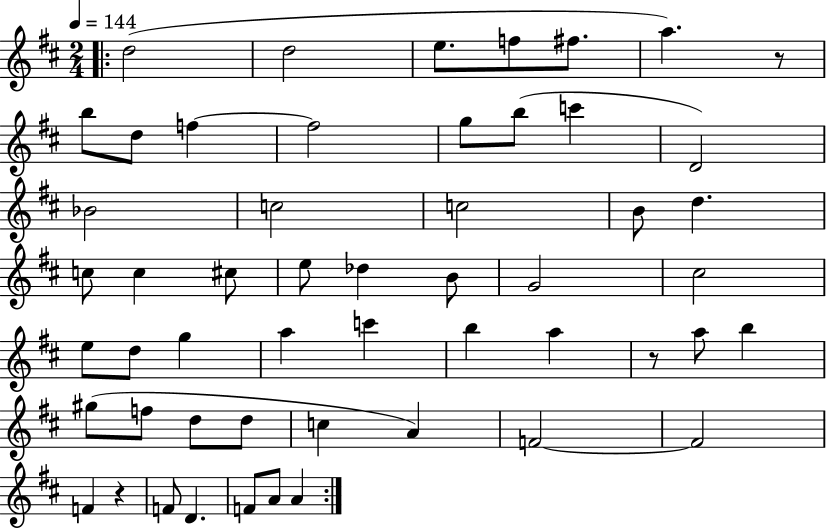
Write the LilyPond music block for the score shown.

{
  \clef treble
  \numericTimeSignature
  \time 2/4
  \key d \major
  \tempo 4 = 144
  \repeat volta 2 { \bar ".|:" d''2( | d''2 | e''8. f''8 fis''8. | a''4.) r8 | \break b''8 d''8 f''4~ | f''2 | g''8 b''8( c'''4 | d'2) | \break bes'2 | c''2 | c''2 | b'8 d''4. | \break c''8 c''4 cis''8 | e''8 des''4 b'8 | g'2 | cis''2 | \break e''8 d''8 g''4 | a''4 c'''4 | b''4 a''4 | r8 a''8 b''4 | \break gis''8( f''8 d''8 d''8 | c''4 a'4) | f'2~ | f'2 | \break f'4 r4 | f'8 d'4. | f'8 a'8 a'4 | }
}